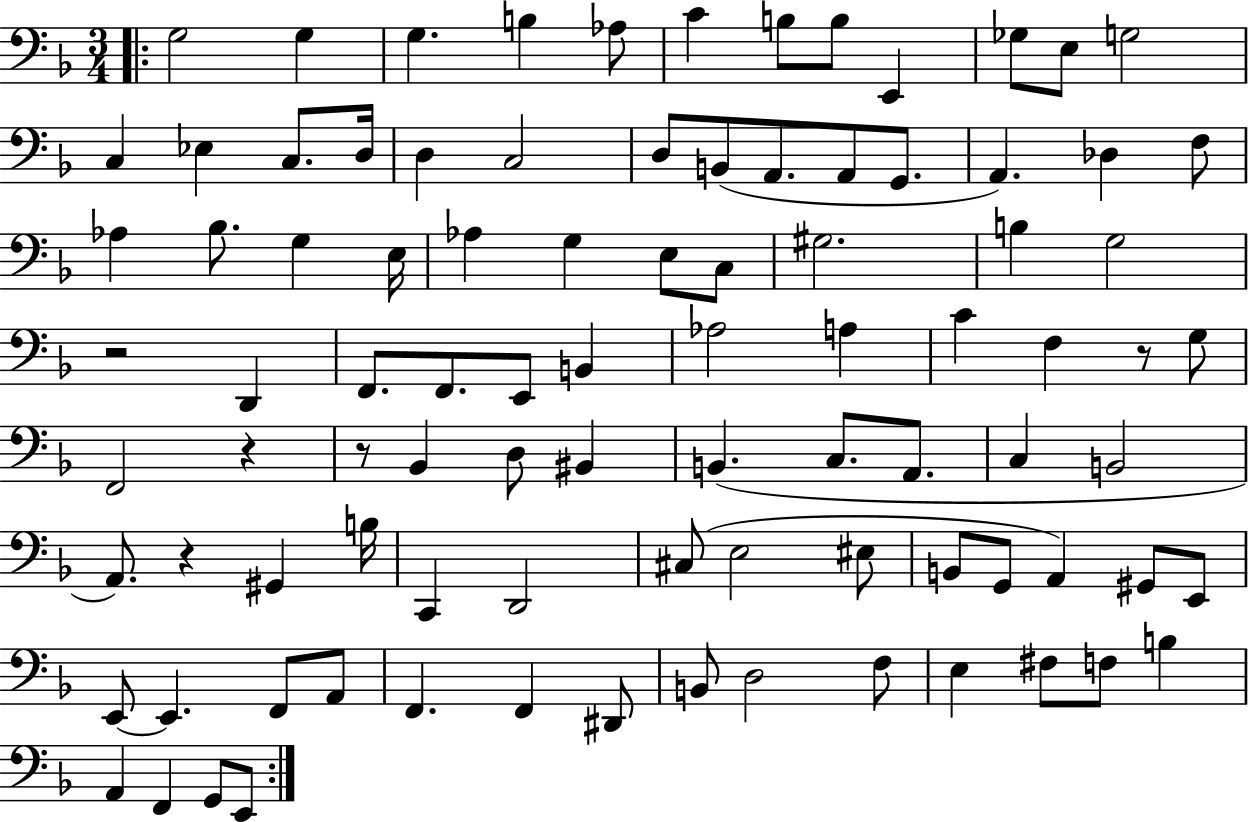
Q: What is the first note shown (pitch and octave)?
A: G3